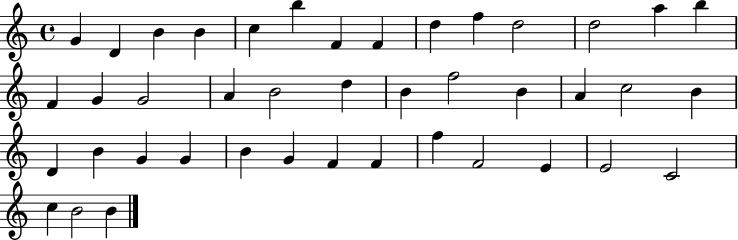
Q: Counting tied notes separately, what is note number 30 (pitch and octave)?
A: G4